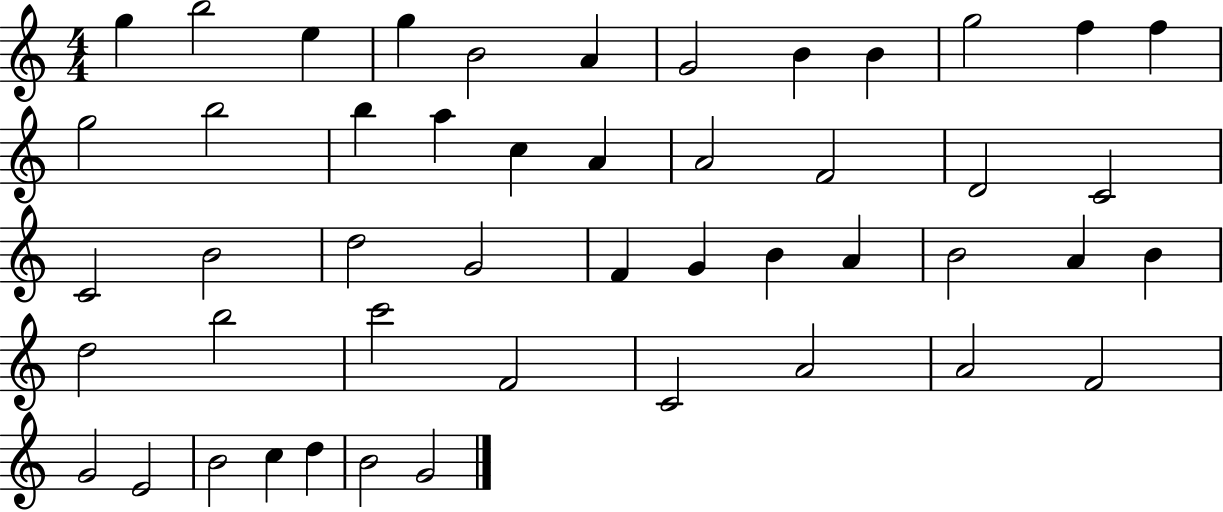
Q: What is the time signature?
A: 4/4